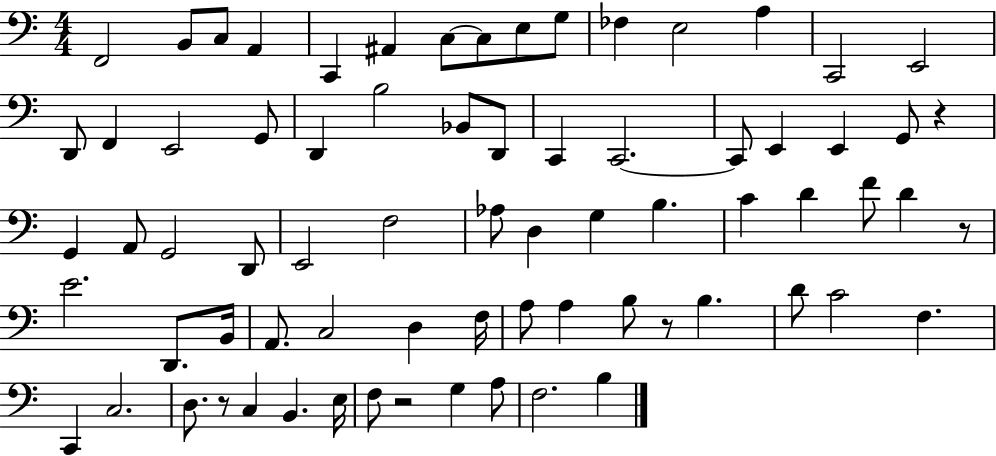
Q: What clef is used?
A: bass